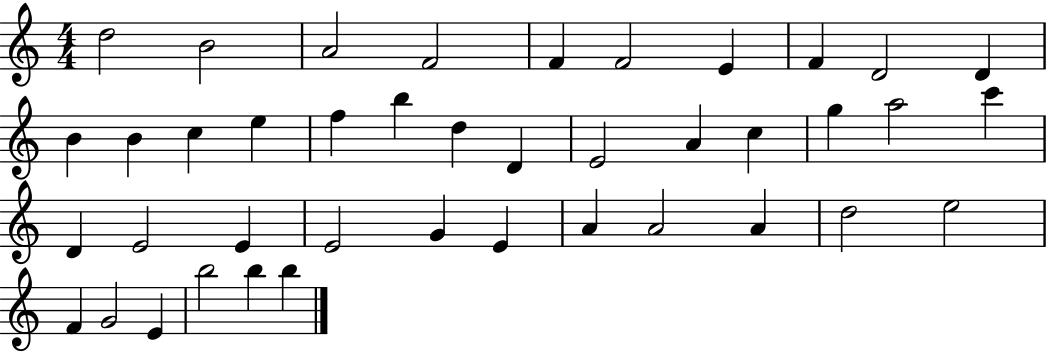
X:1
T:
M:4/4
L:1/8
K:C
d4 B4 | A4 F4 | F2 F4 E2 | F2 D4 D2 |
B2 B2 c2 e2 | f2 b2 d2 D2 | E4 A2 c2 | g2 a4 c'2 |
D2 E4 E2 | E4 G2 E2 | A2 A4 A2 | d4 e4 |
F2 G4 E2 | b4 b2 b2 |]